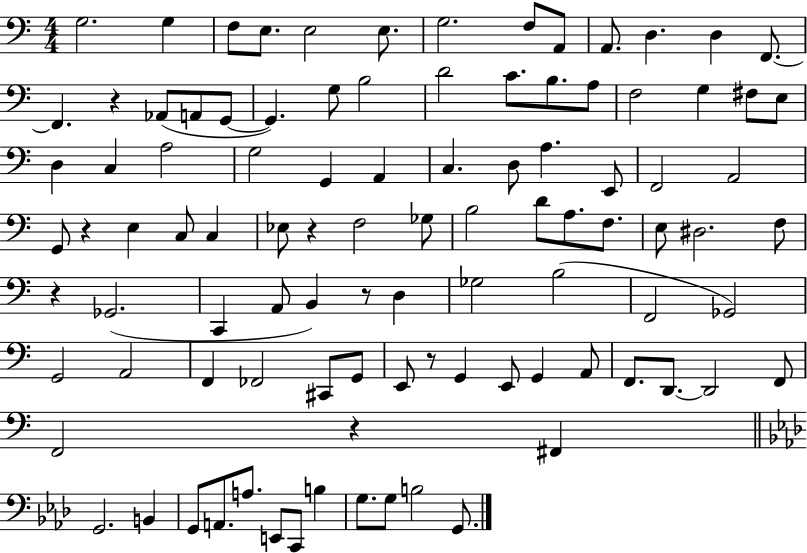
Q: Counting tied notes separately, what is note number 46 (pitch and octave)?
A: F3